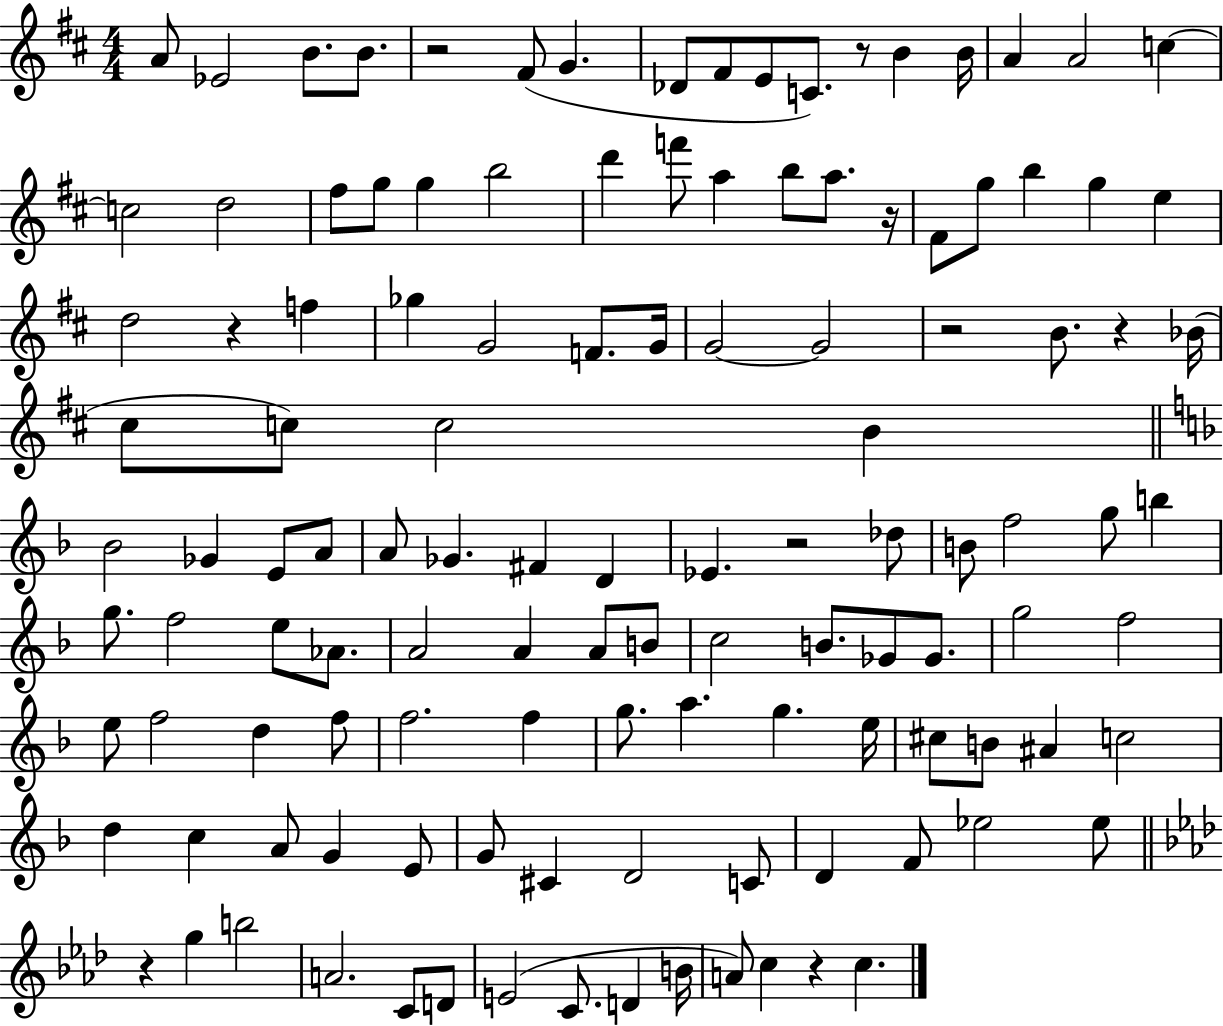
X:1
T:
M:4/4
L:1/8
K:D
A _E4 B3/2 B3/2 | z4 (F G3 | _D F E =C3/2) z B2 B/2 | A2 A4 =c2- |
=c4 d4 | f g g2 b4 | d'2 =f' a2 b a3/2 z/2 | F g b2 g2 e2 |
d4 z2 =f2 | _g2 =G4 =F3/2 =G/2 | G4- G4 | z4 B3/2 z2 (_B/2 |
c =c) =c4 B2 ||
K:F
B4 _G2 E A | A _G3 ^F2 D2 | _E3 z4 _d | =B f4 g =b2 |
g3/2 f4 e _A3/2 | A4 A2 A =B | c4 =B3/2 _G _G3/2 | g4 f4 |
e f4 d2 f | f6 f2 | g3/2 a3 g3 e/2 | ^c =B ^A2 =c4 |
d2 c2 A G2 E | G ^C2 D4 =C | D2 F _e4 _e ||
K:Ab
z2 g2 =b4 | =A6 C =D | (=E4 C3/2 =D2 =B/2 | =A) c2 z2 c3 |]